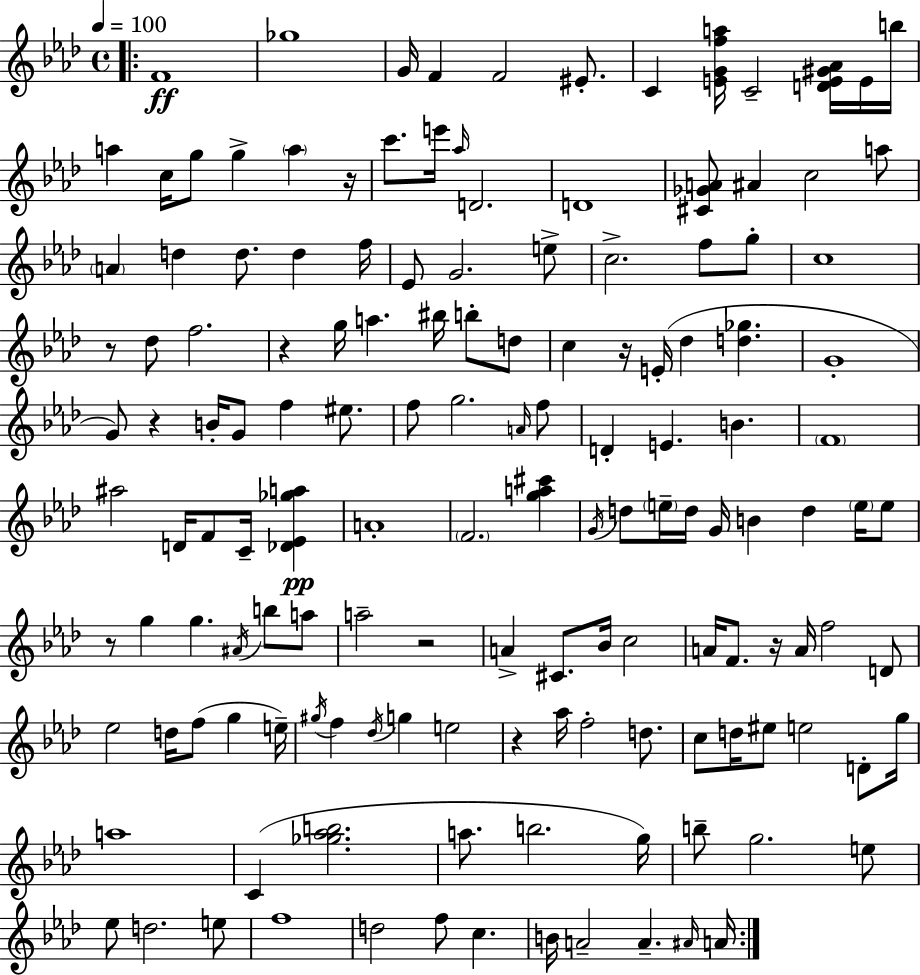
F4/w Gb5/w G4/s F4/q F4/h E#4/e. C4/q [E4,G4,F5,A5]/s C4/h [D4,E4,G#4,Ab4]/s E4/s B5/s A5/q C5/s G5/e G5/q A5/q R/s C6/e. E6/s {Ab5/s} D4/h. D4/w [C#4,Gb4,A4]/e A#4/q C5/h A5/e A4/q D5/q D5/e. D5/q F5/s Eb4/e G4/h. E5/e C5/h. F5/e G5/e C5/w R/e Db5/e F5/h. R/q G5/s A5/q. B#5/s B5/e D5/e C5/q R/s E4/s Db5/q [D5,Gb5]/q. G4/w G4/e R/q B4/s G4/e F5/q E#5/e. F5/e G5/h. {A4/s} F5/e D4/q E4/q. B4/q. F4/w A#5/h D4/s F4/e C4/s [Db4,Eb4,Gb5,A5]/q A4/w F4/h. [G5,A5,C#6]/q {G4/s} D5/e E5/s D5/s G4/s B4/q D5/q E5/s E5/e R/e G5/q G5/q. {A#4/s} B5/e A5/e A5/h R/h A4/q C#4/e. Bb4/s C5/h A4/s F4/e. R/s A4/s F5/h D4/e Eb5/h D5/s F5/e G5/q E5/s {G#5/s} F5/q {Db5/s} G5/q E5/h R/q Ab5/s F5/h D5/e. C5/e D5/s E#5/e E5/h D4/e G5/s A5/w C4/q [Gb5,Ab5,B5]/h. A5/e. B5/h. G5/s B5/e G5/h. E5/e Eb5/e D5/h. E5/e F5/w D5/h F5/e C5/q. B4/s A4/h A4/q. {A#4/s} A4/s